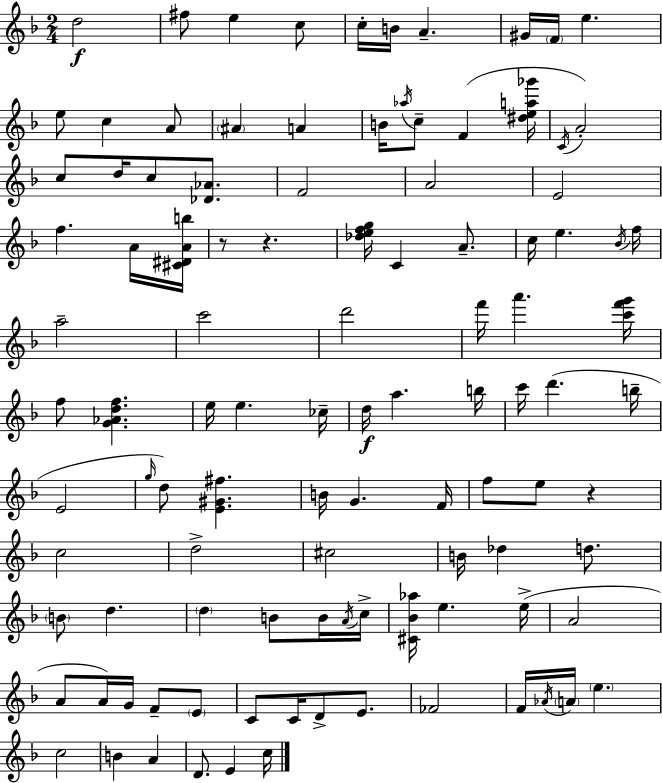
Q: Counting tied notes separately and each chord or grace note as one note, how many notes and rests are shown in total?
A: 105